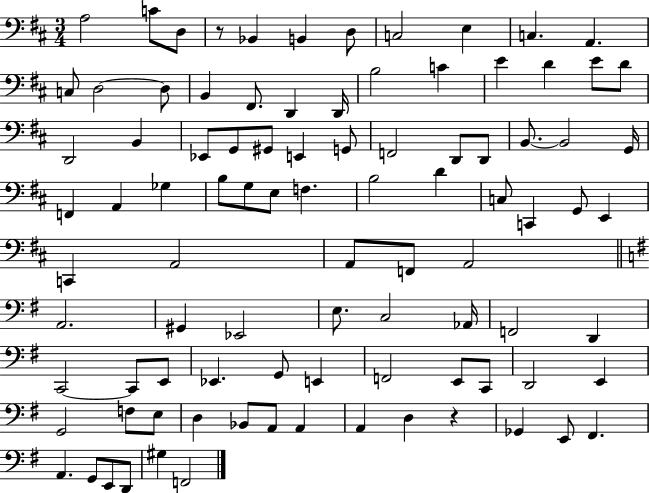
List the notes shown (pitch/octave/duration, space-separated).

A3/h C4/e D3/e R/e Bb2/q B2/q D3/e C3/h E3/q C3/q. A2/q. C3/e D3/h D3/e B2/q F#2/e. D2/q D2/s B3/h C4/q E4/q D4/q E4/e D4/e D2/h B2/q Eb2/e G2/e G#2/e E2/q G2/e F2/h D2/e D2/e B2/e. B2/h G2/s F2/q A2/q Gb3/q B3/e G3/e E3/e F3/q. B3/h D4/q C3/e C2/q G2/e E2/q C2/q A2/h A2/e F2/e A2/h A2/h. G#2/q Eb2/h E3/e. C3/h Ab2/s F2/h D2/q C2/h C2/e E2/e Eb2/q. G2/e E2/q F2/h E2/e C2/e D2/h E2/q G2/h F3/e E3/e D3/q Bb2/e A2/e A2/q A2/q D3/q R/q Gb2/q E2/e F#2/q. A2/q. G2/e E2/e D2/e G#3/q F2/h